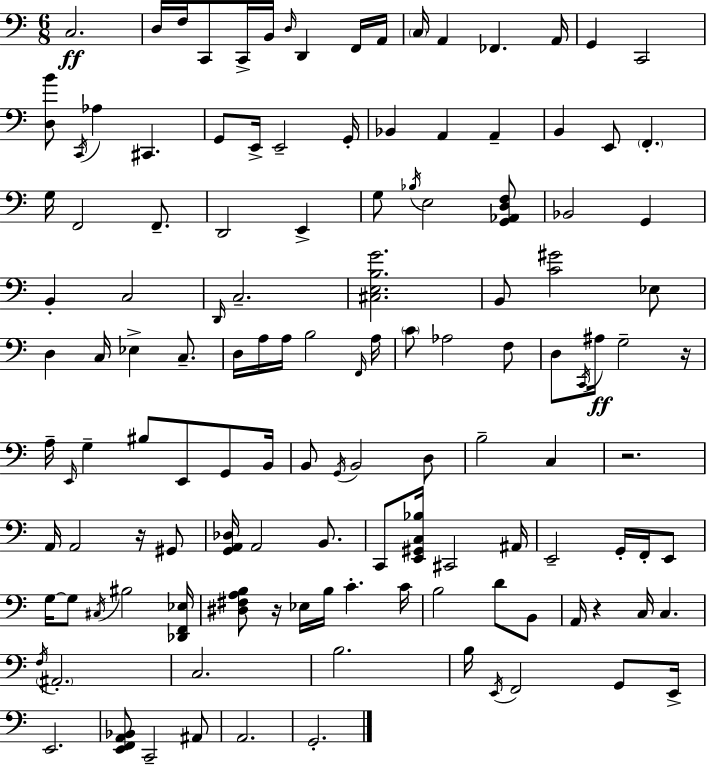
X:1
T:
M:6/8
L:1/8
K:C clef=bass
!ff!C,6 | D,/2 F,/2 C,, !accent!C,,/2 B,,/2 {D,/2} D,,2 F,,/2 A,,/2 | C,/2 A,,2 _F,,3 A,,/2 | G,,2 C,,4 |
[D,B] {/C,,/2} _A,2 ^C,,3 | G,, !accent!E,,/2 !tenuto!E,,4 .G,,/2 | _B,,2 A,,2 !tenuto!A,,2 | B,,2 E,, .F,,3 |
G,/2 F,,4 !tenuto!F,,3/2 | D,,4 !accent!E,,2 | G, {/_B,/2} E,4 [G,,_A,,D,F,] | _B,,4 G,,2 |
.B,,2 C,4 | {D,,/2} !tenuto!C,6 | [^C,E,B,G]6 | B,, [C^G]4 _E, |
D,2 C,/2 !accent!_E,2 !tenuto!C,3/2 | D,/2 A,/2 A,/2 B,4 {F,,/2} A,/2 | C _A,4 F, | D, {/C,,/2} !ff!^A,/2 !tenuto!G,4 z/2 |
!tenuto!A,/2 {E,,/2} !tenuto!G,2 ^B, E,, G,, =B,,/2 | B,, {/G,,/2} B,,4 D, | !tenuto!B,4 C,2 | z6 |
A,,/2 A,,4 z/2 ^G,, | [G,,A,,_D,]/2 A,,4 B,,3/2 | C,, [E,,^G,,C,_B,]/2 ^C,,4 ^A,,/2 | !tenuto!E,,4 .G,,/2 .F,,/2 E,, |
G,/2- G, {/^C,/2} ^B,4 [_D,,F,,_E,]/2 | [^D,^F,A,B,] z/2 _E,/2 B,/2 .C3 C/2 | B,4 D B,, | A,,/2 z2 C,/2 C,3 |
{/F,/2} .^A,,6 | C,6 | B,6 | B,/2 {/E,,/2} F,,4 G,, !accent!E,,/2 |
E,,6 | [E,,F,,A,,_B,,] !tenuto!C,,4 ^A,, | A,,6 | .G,,6 |]